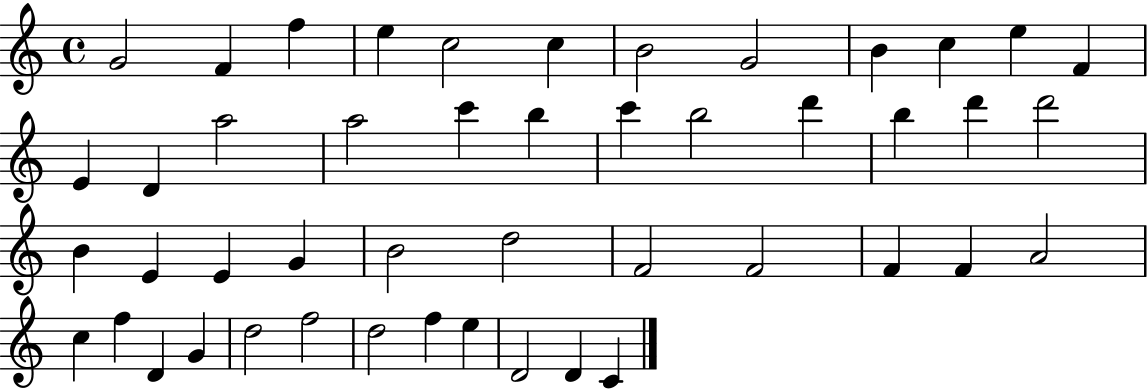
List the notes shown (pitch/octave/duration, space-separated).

G4/h F4/q F5/q E5/q C5/h C5/q B4/h G4/h B4/q C5/q E5/q F4/q E4/q D4/q A5/h A5/h C6/q B5/q C6/q B5/h D6/q B5/q D6/q D6/h B4/q E4/q E4/q G4/q B4/h D5/h F4/h F4/h F4/q F4/q A4/h C5/q F5/q D4/q G4/q D5/h F5/h D5/h F5/q E5/q D4/h D4/q C4/q